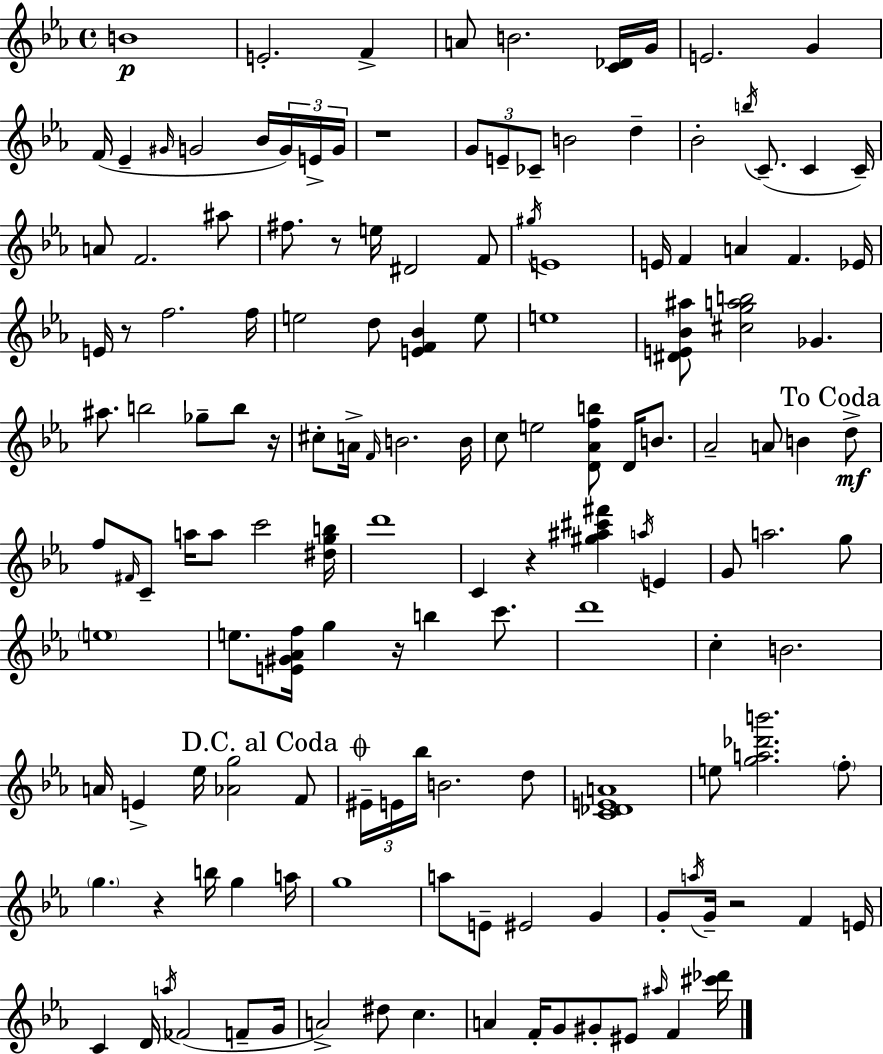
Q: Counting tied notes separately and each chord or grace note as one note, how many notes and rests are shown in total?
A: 147